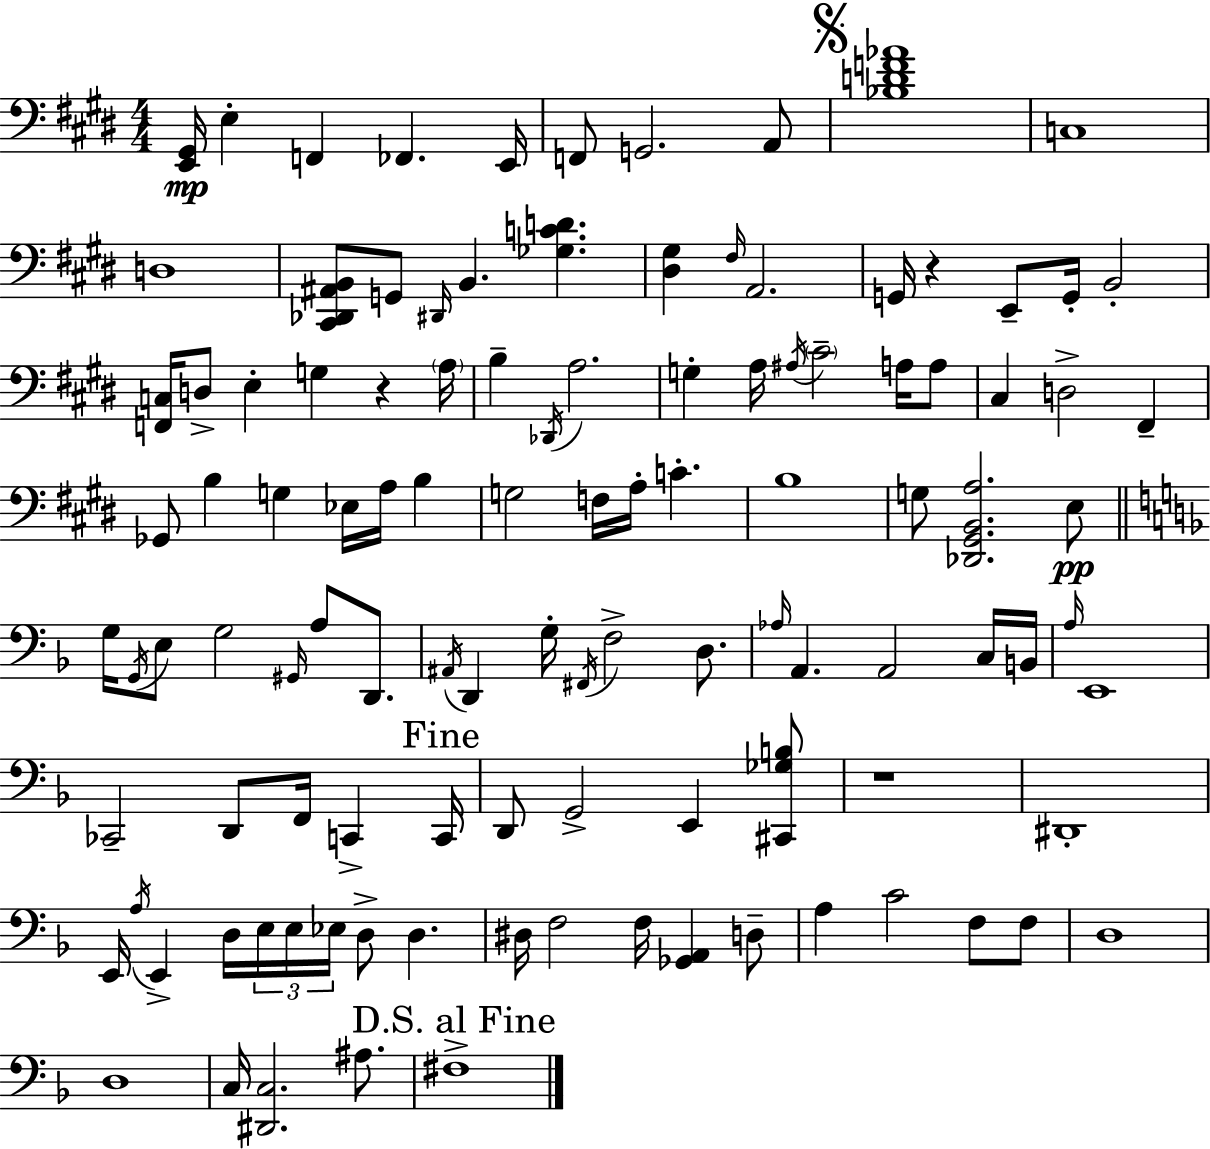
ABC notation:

X:1
T:
M:4/4
L:1/8
K:E clef=bass
!mp![E,,G,,]/2 .E,2 =F,,2 _F,,3 E,,/2 | =F,, =G,,6 A,, !segno!| [_B,=D=F_A]8 | =C,8 |
=D,8 | [C,,_D,,^A,,B,,] =G,, {^D,,/2} B,,3 [_G,=C=D]3 | [D,G,]2 {F,/2} A,,6 | =G,,/2 z2 !tenuto!E,, .=G,,/2 .B,,4 |
[=F,,=C,]/2 !accent!=D, .E,2 =G,2 z2 A,/2 | !tenuto!B,2 {/_D,,/2} A,6 | .=G,2 A,/2 {/^A,/2} !tenuto!C4 =A,/2 =A, | C,2 !accent!=D,4 !tenuto!F,,2 |
_G,, B,2 =G,2 _E,/2 A,/2 B,2 | =G,4 =F,/2 .A,/2 .=C3 | B,8 | =G, [_D,,^G,,B,,A,]6 !pp!E, ||
K:F clef=bass
G,/2 {/G,,/2} E, G,4 {^G,,/2} A, D,,3/2 | {/^A,,/2} D,,2 .G,/2 {/^F,,/2} !accent!=F,4 D,3/2 | {_A,/2} =A,,3 =A,,4 C,/2 =B,,/2 | {A,/2} E,,8 |
!tenuto!_C,,4 D,, F,,/2 !accent!=C,,2 =C,,/2 "^Fine"| D,, !accent!G,,4 E,,2 [^C,,_G,=B,] | z8 | .^D,,8 |
E,,/2 {/A,/2} !accent!E,,2 D,/2 (3E,/2 E,/2 _E,/2 !accent!D, D,3 | ^D,/2 F,4 F,/2 [_G,,A,,]2 !tenuto!=D, | A,2 C4 F, F, | D,8 |
D,8 | C,/2 [^D,,C,]6 ^A,3/2 | !accent!^F,8 "^D.S. al Fine"|]